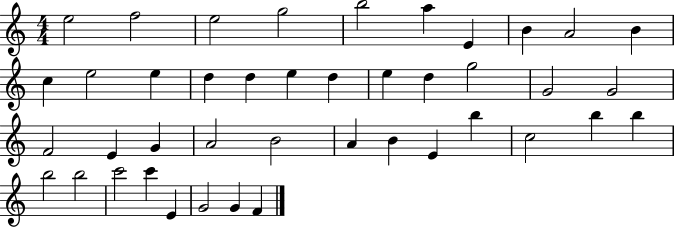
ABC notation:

X:1
T:
M:4/4
L:1/8
K:C
e4 f4 | e4 g4 | b4 a2 E2 | B2 A4 B2 |
c2 e4 e2 | d2 d2 e2 d2 | e2 d2 g4 | G4 G4 |
F4 E2 G2 | A4 B4 | A2 B2 E2 b2 | c4 b2 b2 |
b4 b4 | c'4 c'2 E2 | G4 G2 F2 |]